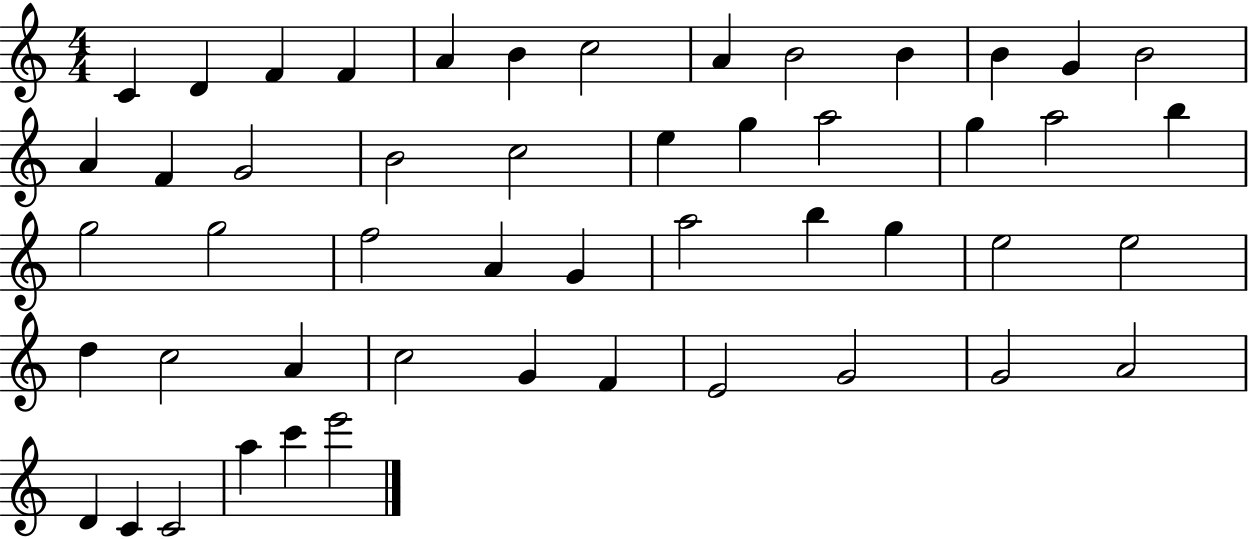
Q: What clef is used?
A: treble